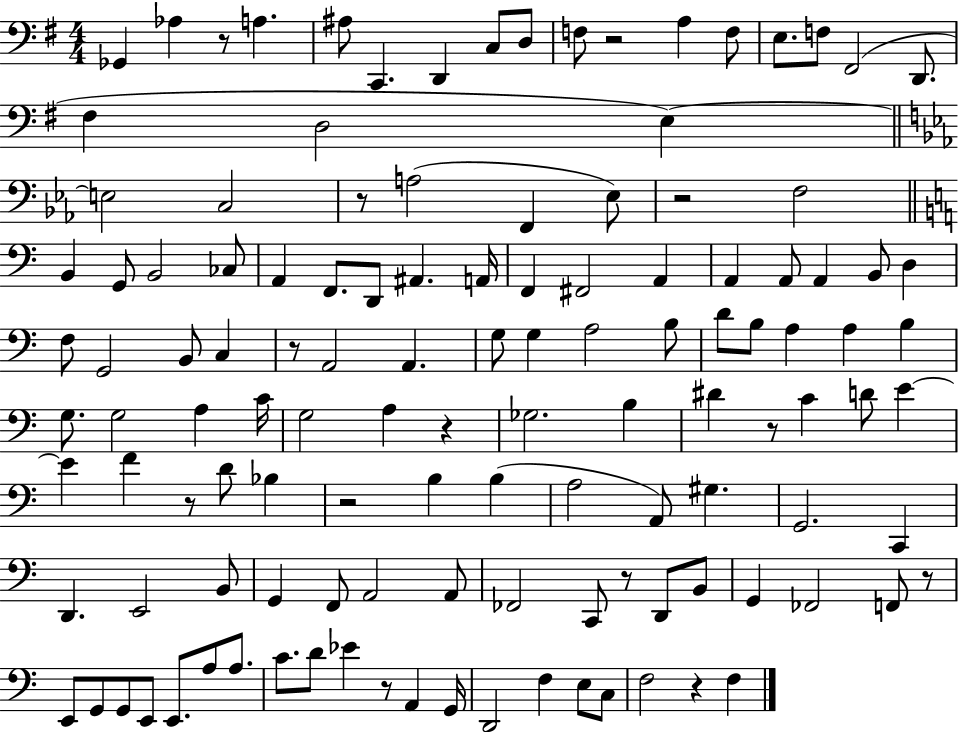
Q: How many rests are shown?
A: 13